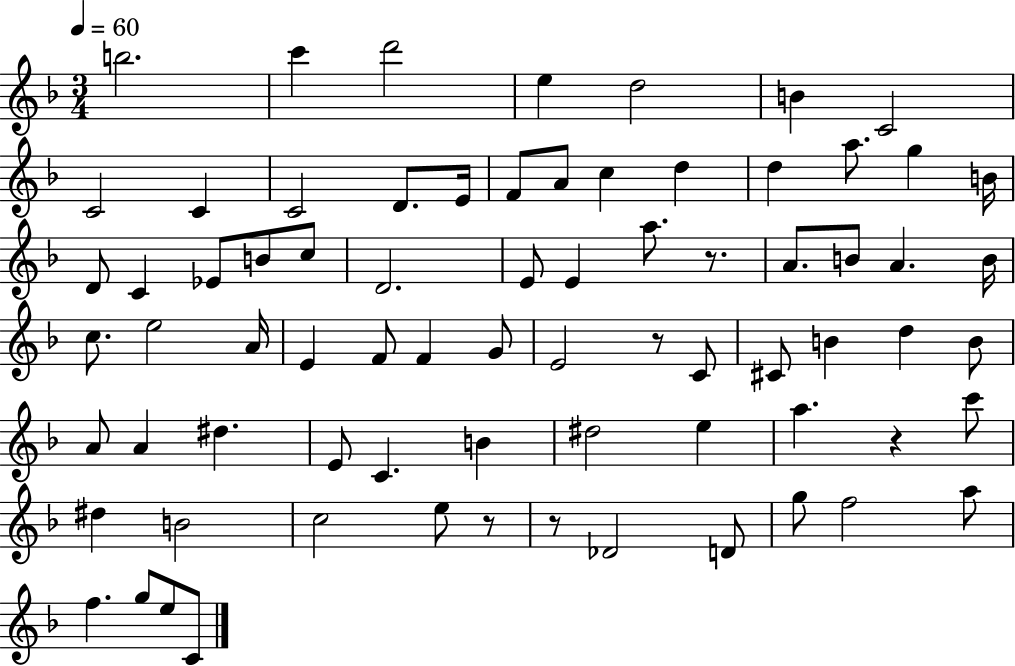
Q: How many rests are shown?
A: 5